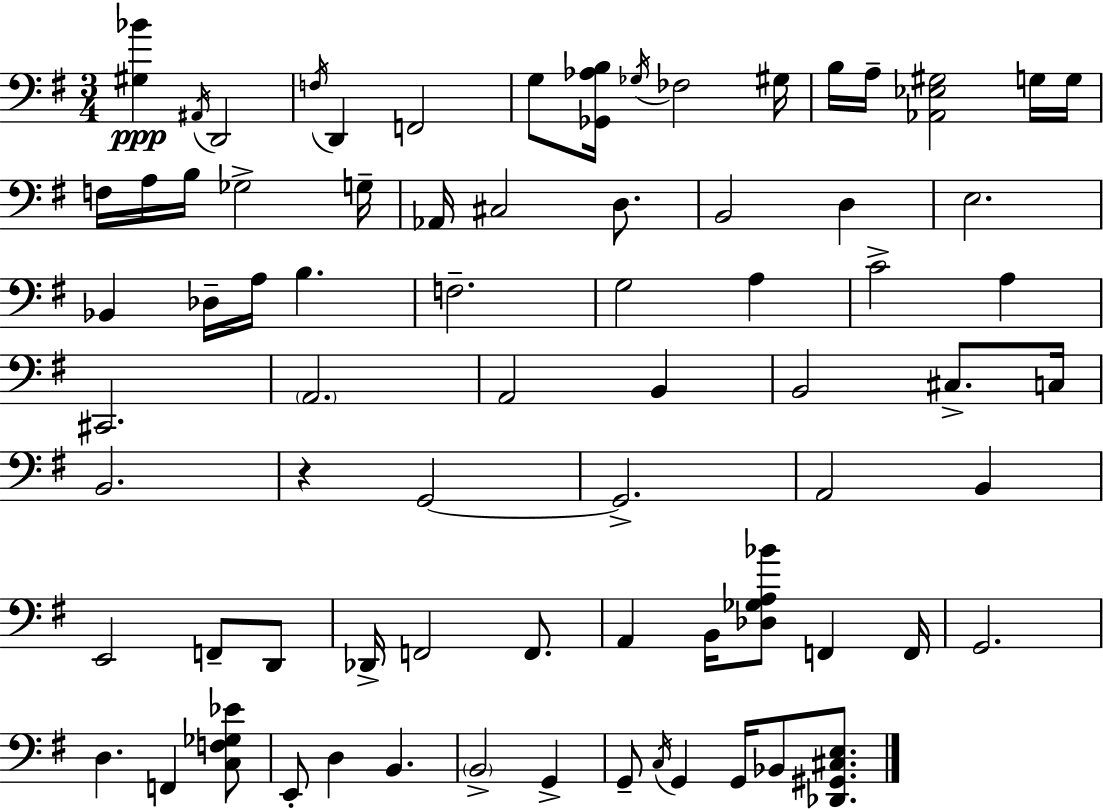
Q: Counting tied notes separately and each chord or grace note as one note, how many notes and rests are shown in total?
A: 75